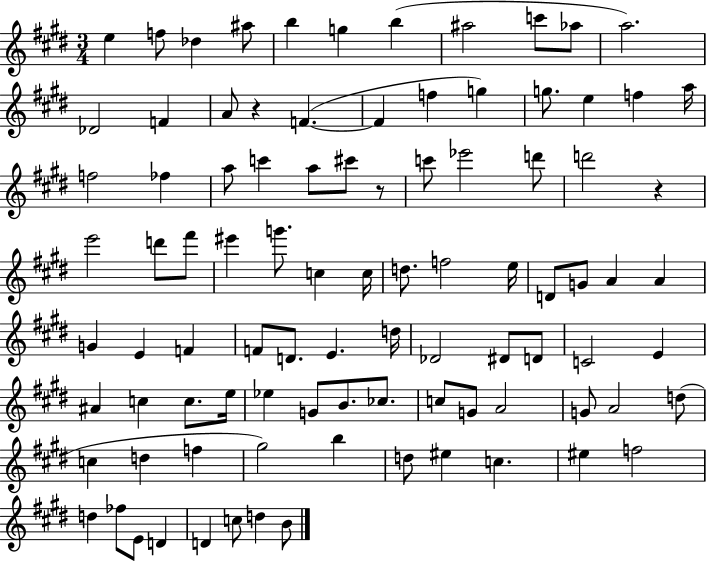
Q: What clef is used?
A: treble